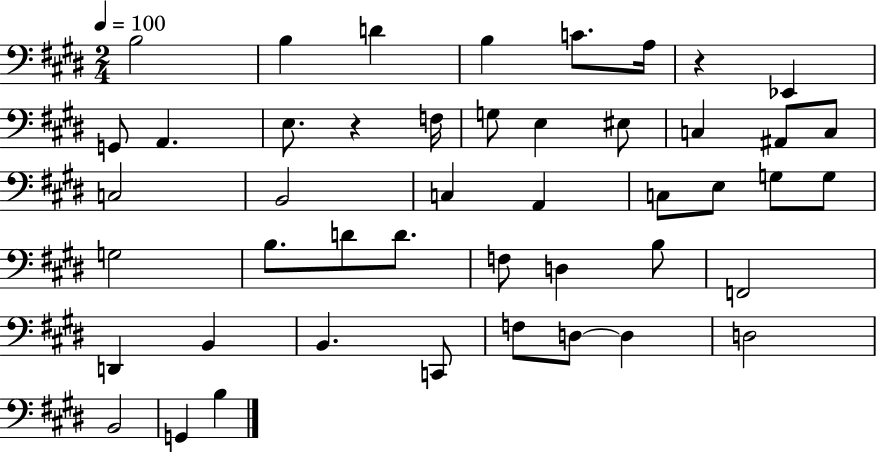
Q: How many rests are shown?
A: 2